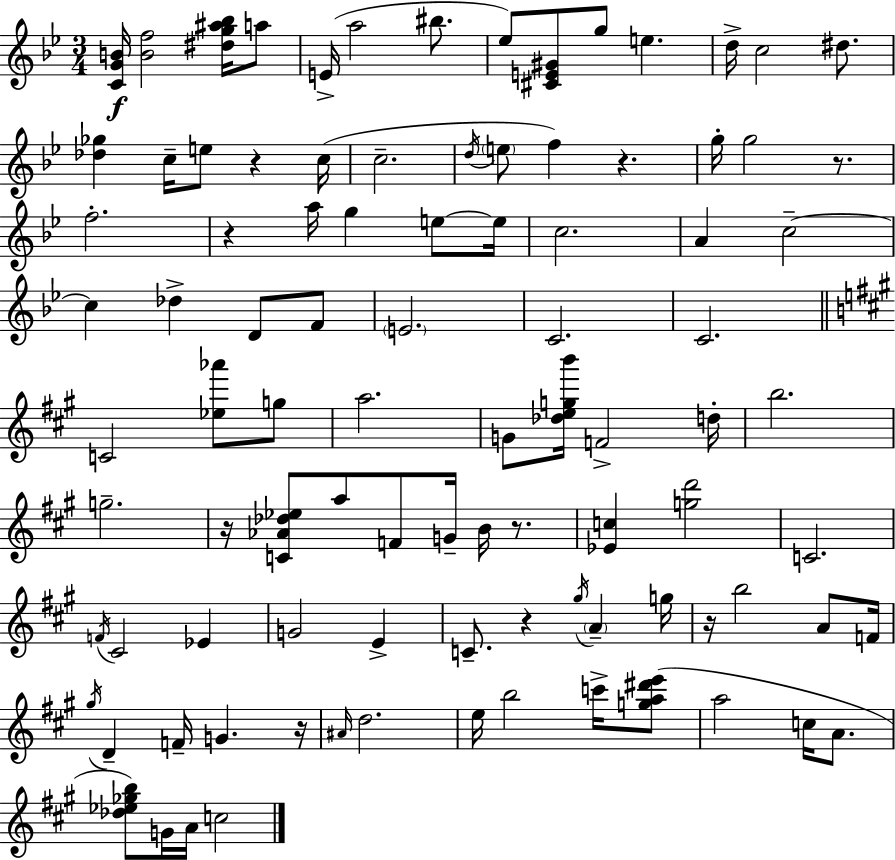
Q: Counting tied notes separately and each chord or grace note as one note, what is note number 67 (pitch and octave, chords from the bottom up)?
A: B5